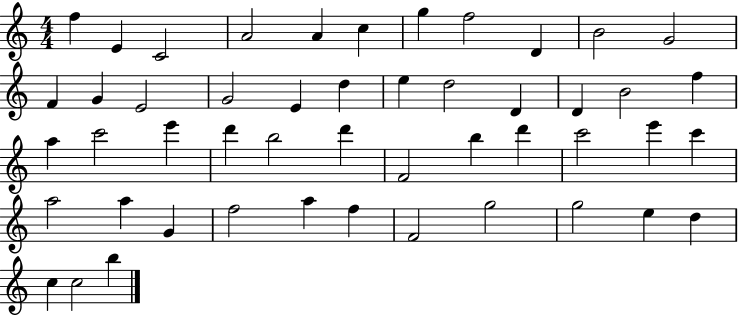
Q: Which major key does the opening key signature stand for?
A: C major